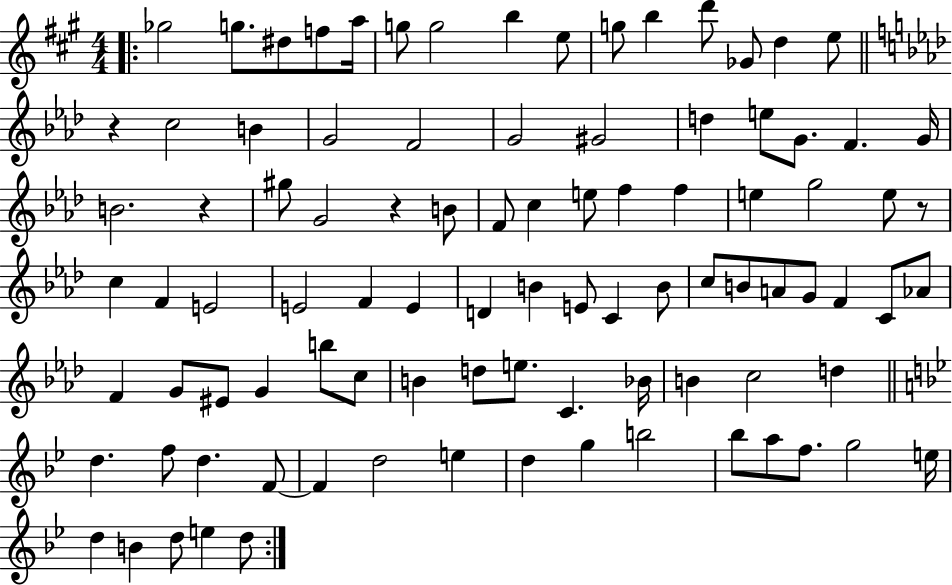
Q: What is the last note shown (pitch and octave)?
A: D5